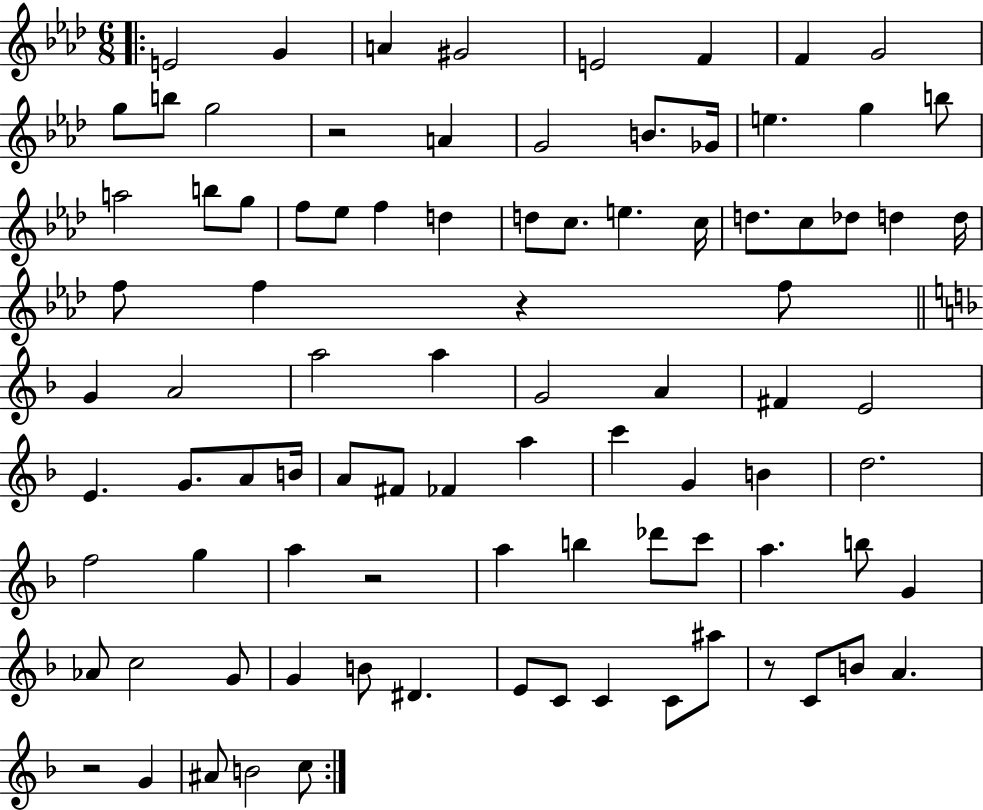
E4/h G4/q A4/q G#4/h E4/h F4/q F4/q G4/h G5/e B5/e G5/h R/h A4/q G4/h B4/e. Gb4/s E5/q. G5/q B5/e A5/h B5/e G5/e F5/e Eb5/e F5/q D5/q D5/e C5/e. E5/q. C5/s D5/e. C5/e Db5/e D5/q D5/s F5/e F5/q R/q F5/e G4/q A4/h A5/h A5/q G4/h A4/q F#4/q E4/h E4/q. G4/e. A4/e B4/s A4/e F#4/e Fb4/q A5/q C6/q G4/q B4/q D5/h. F5/h G5/q A5/q R/h A5/q B5/q Db6/e C6/e A5/q. B5/e G4/q Ab4/e C5/h G4/e G4/q B4/e D#4/q. E4/e C4/e C4/q C4/e A#5/e R/e C4/e B4/e A4/q. R/h G4/q A#4/e B4/h C5/e